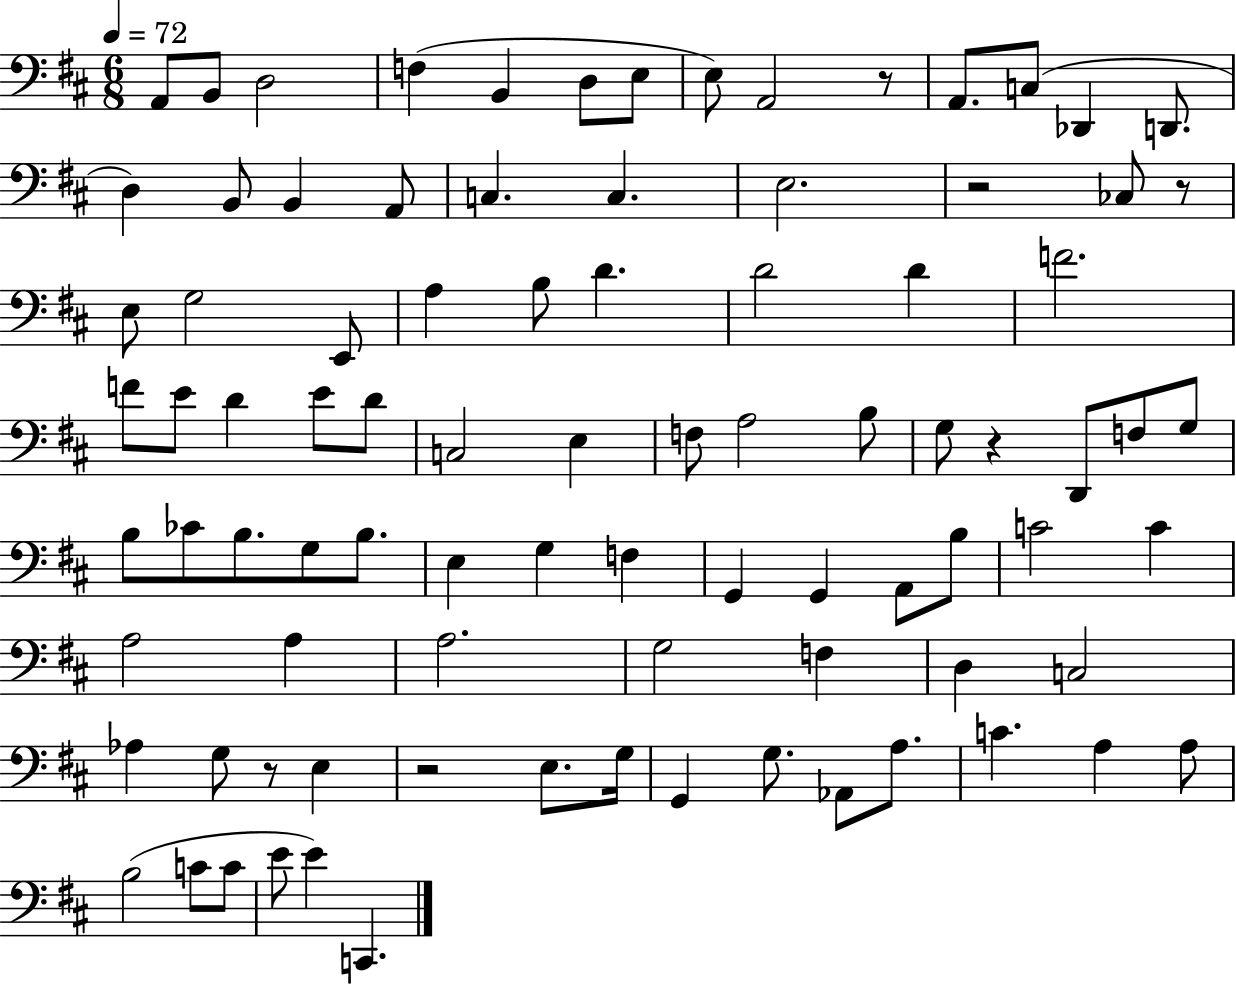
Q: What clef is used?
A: bass